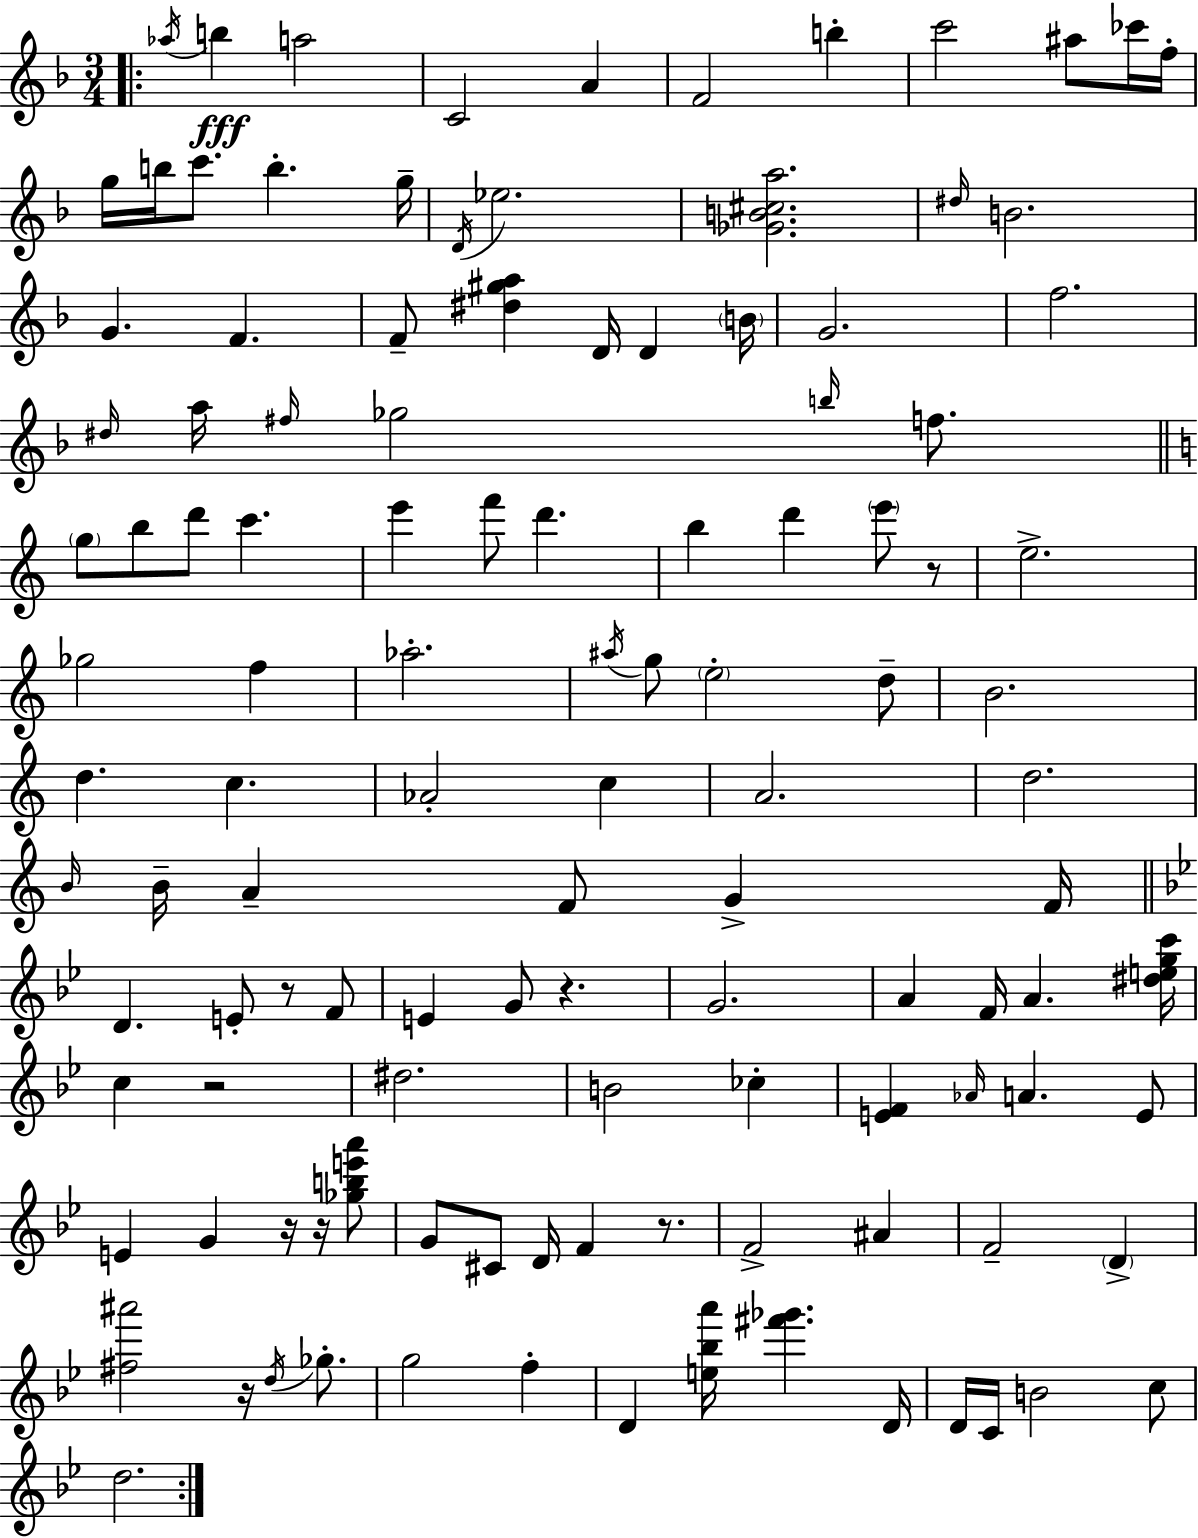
{
  \clef treble
  \numericTimeSignature
  \time 3/4
  \key d \minor
  \repeat volta 2 { \bar ".|:" \acciaccatura { aes''16 }\fff b''4 a''2 | c'2 a'4 | f'2 b''4-. | c'''2 ais''8 ces'''16 f''16-. | \break g''16 b''16 c'''8. b''4.-. g''16-- | \acciaccatura { d'16 } ees''2. | <ges' b' cis'' a''>2. | \grace { dis''16 } b'2. | \break g'4. f'4. | f'8-- <dis'' gis'' a''>4 d'16 d'4 \parenthesize b'16 | g'2. | f''2. | \break \grace { dis''16 } a''16 \grace { fis''16 } ges''2 \grace { b''16 } f''8. | \bar "||" \break \key a \minor \parenthesize g''8 b''8 d'''8 c'''4. | e'''4 f'''8 d'''4. | b''4 d'''4 \parenthesize e'''8 r8 | e''2.-> | \break ges''2 f''4 | aes''2.-. | \acciaccatura { ais''16 } g''8 \parenthesize e''2-. d''8-- | b'2. | \break d''4. c''4. | aes'2-. c''4 | a'2. | d''2. | \break \grace { b'16 } b'16-- a'4-- f'8 g'4-> f'16 | \bar "||" \break \key bes \major d'4. e'8-. r8 f'8 | e'4 g'8 r4. | g'2. | a'4 f'16 a'4. <dis'' e'' g'' c'''>16 | \break c''4 r2 | dis''2. | b'2 ces''4-. | <e' f'>4 \grace { aes'16 } a'4. e'8 | \break e'4 g'4 r16 r16 <ges'' b'' e''' a'''>8 | g'8 cis'8 d'16 f'4 r8. | f'2-> ais'4 | f'2-- \parenthesize d'4-> | \break <fis'' ais'''>2 r16 \acciaccatura { d''16 } ges''8.-. | g''2 f''4-. | d'4 <e'' bes'' a'''>16 <fis''' ges'''>4. d'16 | d'16 c'16 b'2 c''8 | \break d''2. | }
}